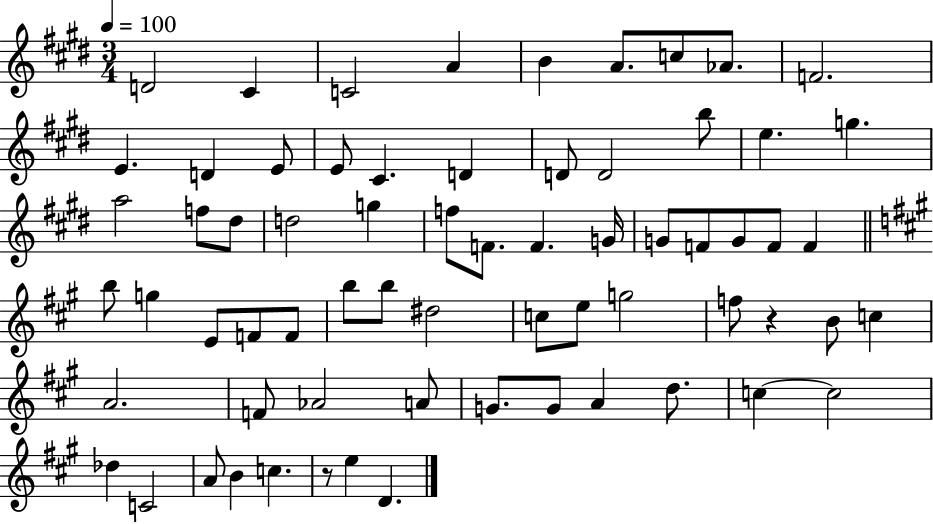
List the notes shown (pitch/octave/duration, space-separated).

D4/h C#4/q C4/h A4/q B4/q A4/e. C5/e Ab4/e. F4/h. E4/q. D4/q E4/e E4/e C#4/q. D4/q D4/e D4/h B5/e E5/q. G5/q. A5/h F5/e D#5/e D5/h G5/q F5/e F4/e. F4/q. G4/s G4/e F4/e G4/e F4/e F4/q B5/e G5/q E4/e F4/e F4/e B5/e B5/e D#5/h C5/e E5/e G5/h F5/e R/q B4/e C5/q A4/h. F4/e Ab4/h A4/e G4/e. G4/e A4/q D5/e. C5/q C5/h Db5/q C4/h A4/e B4/q C5/q. R/e E5/q D4/q.